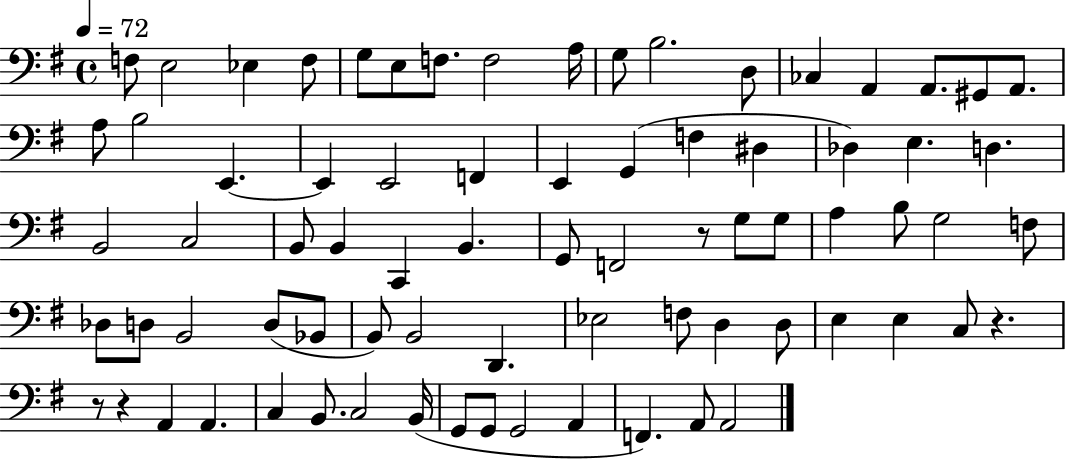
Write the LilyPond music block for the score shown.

{
  \clef bass
  \time 4/4
  \defaultTimeSignature
  \key g \major
  \tempo 4 = 72
  f8 e2 ees4 f8 | g8 e8 f8. f2 a16 | g8 b2. d8 | ces4 a,4 a,8. gis,8 a,8. | \break a8 b2 e,4.~ | e,4 e,2 f,4 | e,4 g,4( f4 dis4 | des4) e4. d4. | \break b,2 c2 | b,8 b,4 c,4 b,4. | g,8 f,2 r8 g8 g8 | a4 b8 g2 f8 | \break des8 d8 b,2 d8( bes,8 | b,8) b,2 d,4. | ees2 f8 d4 d8 | e4 e4 c8 r4. | \break r8 r4 a,4 a,4. | c4 b,8. c2 b,16( | g,8 g,8 g,2 a,4 | f,4.) a,8 a,2 | \break \bar "|."
}